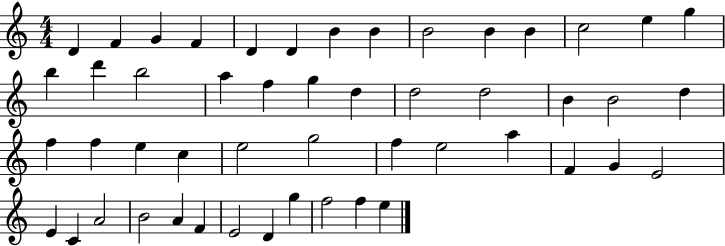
{
  \clef treble
  \numericTimeSignature
  \time 4/4
  \key c \major
  d'4 f'4 g'4 f'4 | d'4 d'4 b'4 b'4 | b'2 b'4 b'4 | c''2 e''4 g''4 | \break b''4 d'''4 b''2 | a''4 f''4 g''4 d''4 | d''2 d''2 | b'4 b'2 d''4 | \break f''4 f''4 e''4 c''4 | e''2 g''2 | f''4 e''2 a''4 | f'4 g'4 e'2 | \break e'4 c'4 a'2 | b'2 a'4 f'4 | e'2 d'4 g''4 | f''2 f''4 e''4 | \break \bar "|."
}